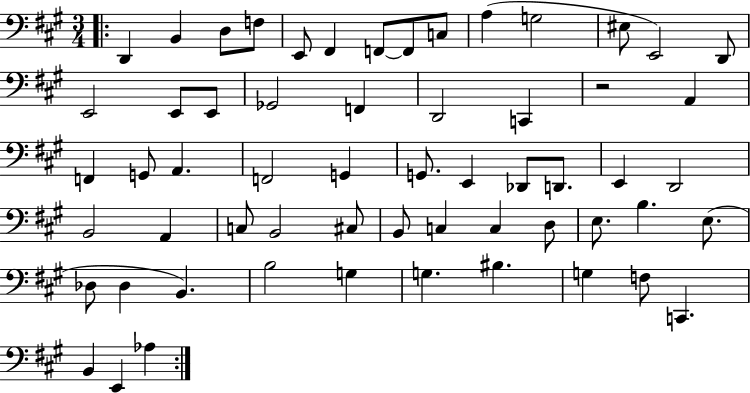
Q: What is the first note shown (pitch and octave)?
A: D2